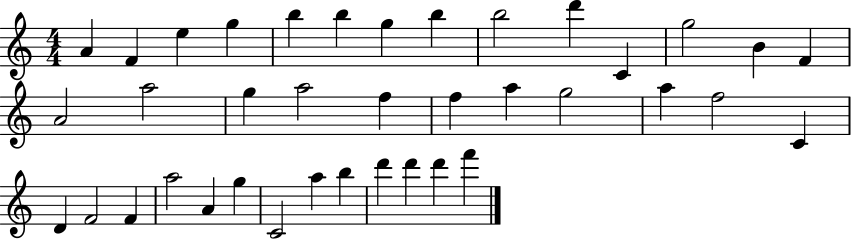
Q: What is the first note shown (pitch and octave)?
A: A4